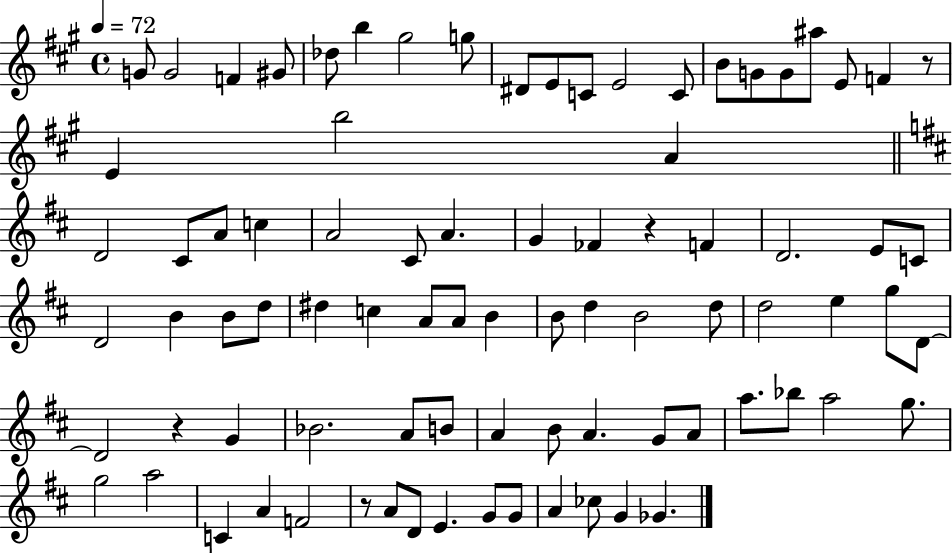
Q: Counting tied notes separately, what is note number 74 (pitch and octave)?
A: E4